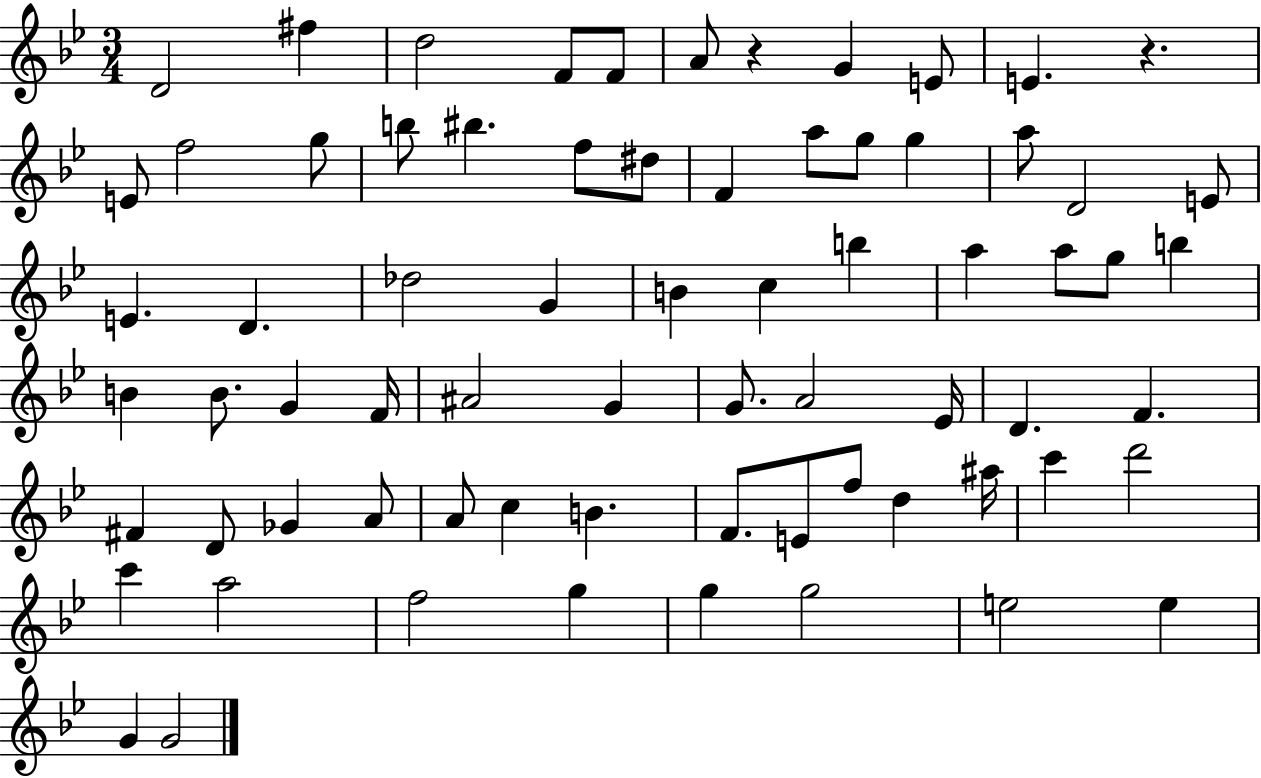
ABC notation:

X:1
T:
M:3/4
L:1/8
K:Bb
D4 ^f2 | d4 F F | A z2 G2 =E | =E3 z3 |
=E f4 g | =b ^b3 f ^d | F2 a g g2 | a D4 =E |
=E3 D3 | _d4 G2 | =B2 c2 =b2 | a2 a g =b2 |
=B2 =B3/2 G2 F/2 | ^A4 G2 | G3/2 A4 E/2 | D3 F3 |
^F2 D _G2 A | A c2 =B3 | F3/2 =E f d2 ^a/2 | c'2 d'4 |
c'2 a4 | f4 g2 | g2 g4 | =e4 =e2 |
G2 G4 |]